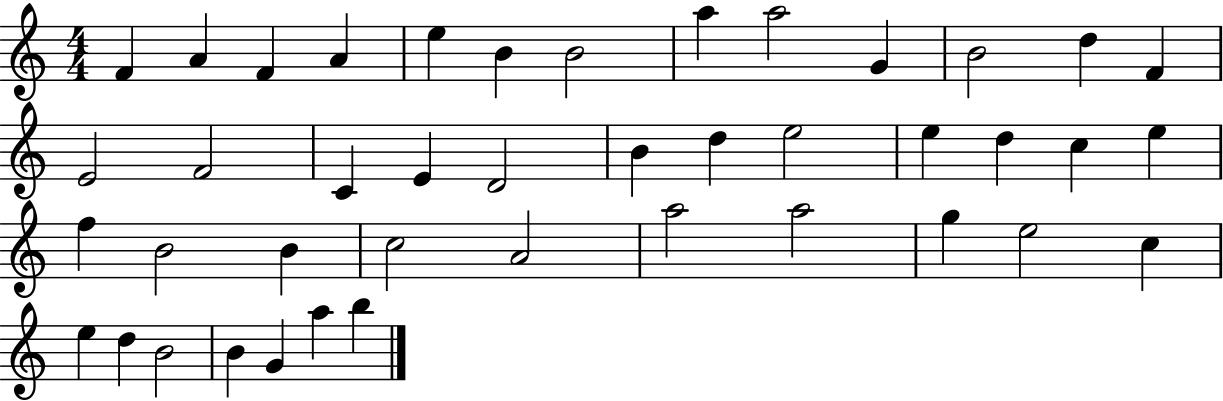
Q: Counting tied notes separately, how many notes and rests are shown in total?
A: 42